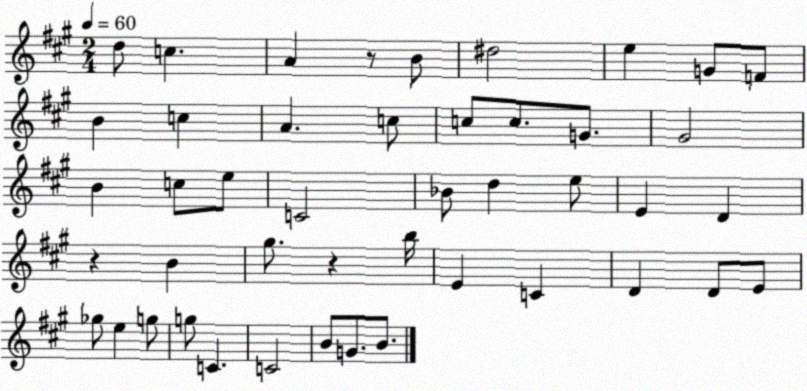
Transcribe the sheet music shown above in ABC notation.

X:1
T:
M:2/4
L:1/8
Q:1/4=60
K:A
d =c3 | A2 z B | ^d4 | e2 =G =F |
B2 =c2 | A3 =c | =c =c3/2 =G3/2 | G4 |
B2 =c e | =C4 | _B d2 e | E2 D2 |
z2 B2 | g3/2 z2 b/2 | E2 =C2 | D2 D E |
_g e2 =g | =g =C3 | =C4 | B =G3/2 B3/2 |]